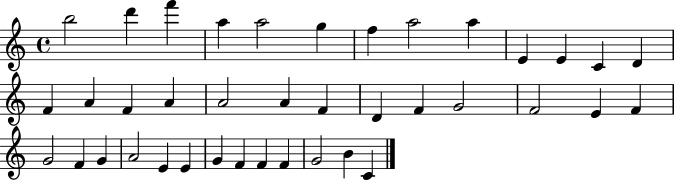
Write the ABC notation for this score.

X:1
T:
M:C
L:1/8
K:C
b4 d'2 f'2 | a2 a4 g2 | f2 a4 a2 | E2 E2 C2 D2 |
F2 A2 F2 A2 | A4 A2 F2 | D2 F2 G4 | F4 E2 F2 |
G4 F2 G2 | A4 E2 E2 | G2 F2 F2 F2 | G4 B2 C2 |]